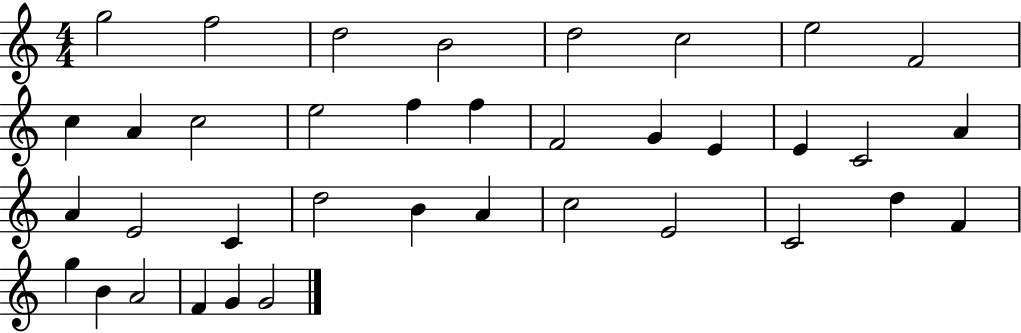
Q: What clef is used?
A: treble